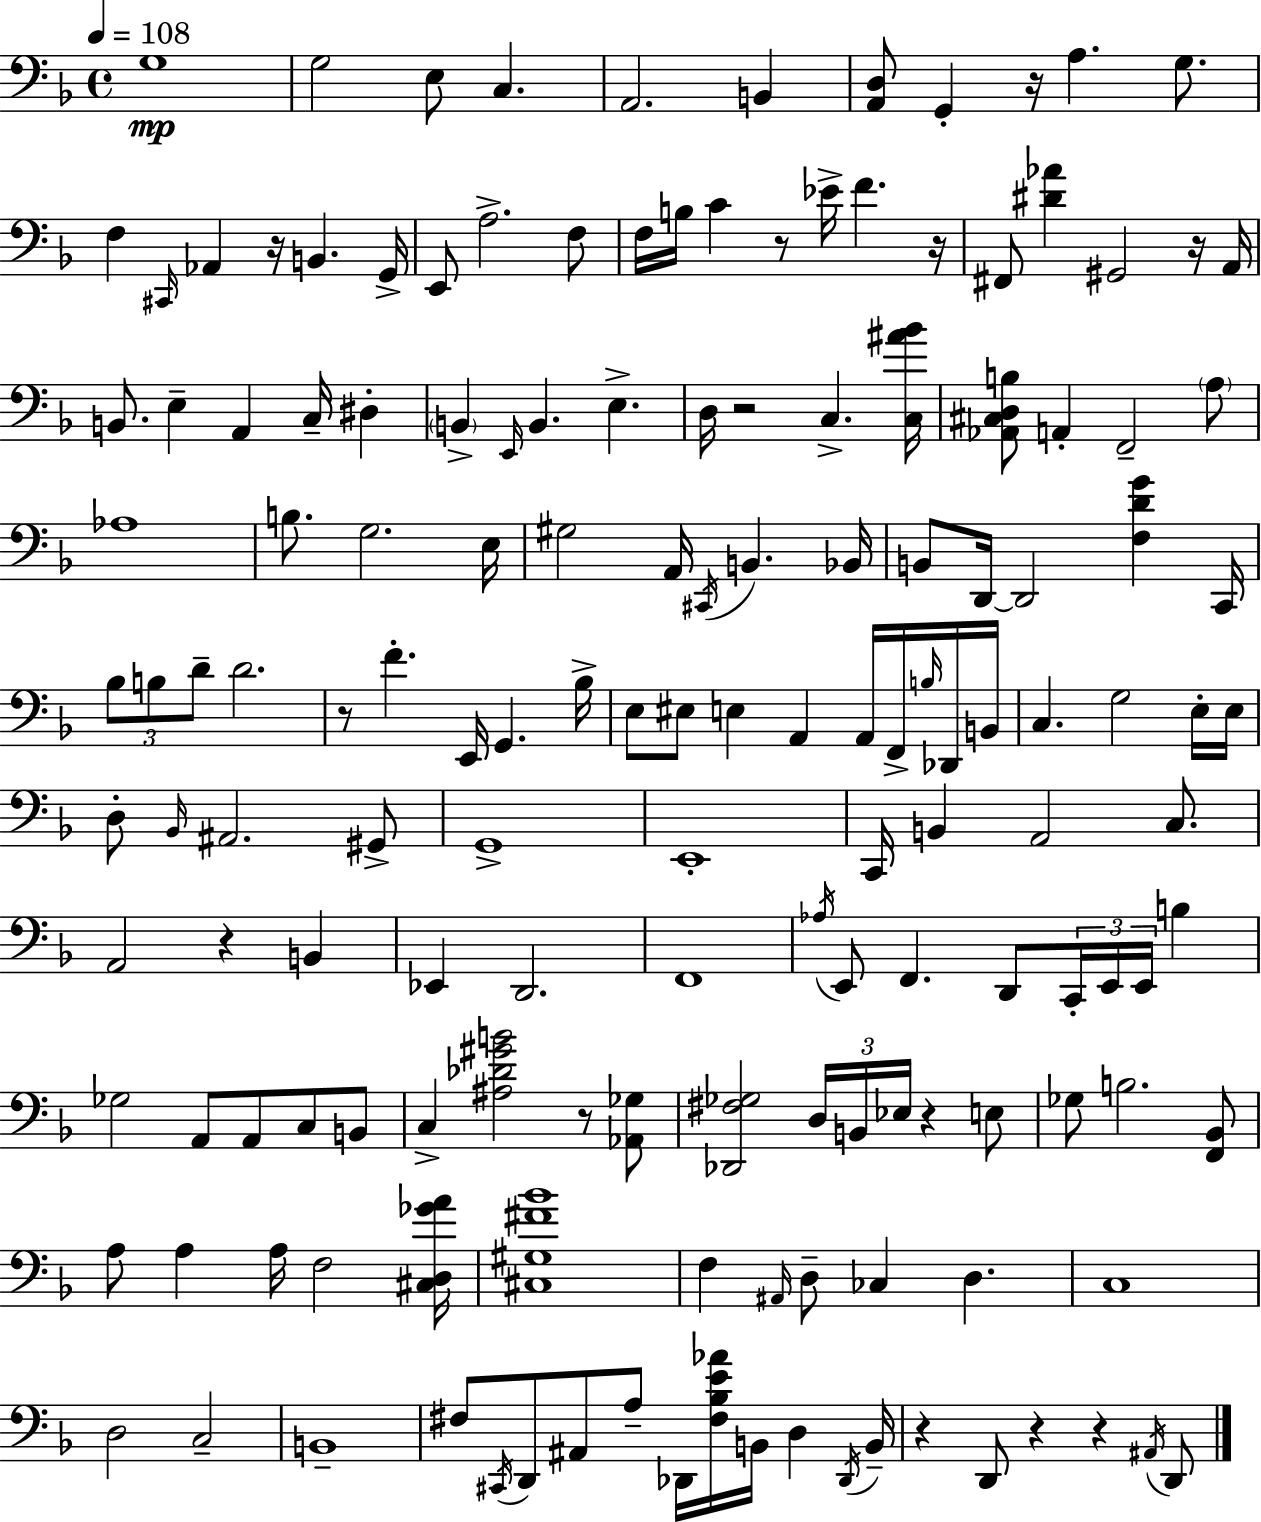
G3/w G3/h E3/e C3/q. A2/h. B2/q [A2,D3]/e G2/q R/s A3/q. G3/e. F3/q {C#2/s} Ab2/q R/s B2/q. G2/s E2/e A3/h. F3/e F3/s B3/s C4/q R/e Eb4/s F4/q. R/s F#2/e [D#4,Ab4]/q G#2/h R/s A2/s B2/e. E3/q A2/q C3/s D#3/q B2/q {E2/s} B2/q. E3/q. D3/s R/h C3/q. [C3,A#4,Bb4]/s [Ab2,C#3,D3,B3]/e A2/q F2/h A3/e Ab3/w B3/e. G3/h. E3/s G#3/h A2/s {C#2/s} B2/q. Bb2/s B2/e D2/s D2/h [F3,D4,G4]/q C2/s 3(Bb3/e B3/e D4/e) D4/h. R/e F4/q. E2/s G2/q. Bb3/s E3/e E#3/e E3/q A2/q A2/s F2/s {B3/s} Db2/s B2/s C3/q. G3/h E3/s E3/s D3/e {Bb2/s} A#2/h. G#2/e G2/w E2/w C2/s B2/q A2/h C3/e. A2/h R/q B2/q Eb2/q D2/h. F2/w {Ab3/s} E2/e F2/q. D2/e 3(C2/s E2/s E2/s) B3/q Gb3/h A2/e A2/e C3/e B2/e C3/q [A#3,Db4,G#4,B4]/h R/e [Ab2,Gb3]/e [Db2,F#3,Gb3]/h 3(D3/s B2/s Eb3/s) R/q E3/e Gb3/e B3/h. [F2,Bb2]/e A3/e A3/q A3/s F3/h [C#3,D3,Gb4,A4]/s [C#3,G#3,F#4,Bb4]/w F3/q {A#2/s} D3/e Cb3/q D3/q. C3/w D3/h C3/h B2/w F#3/e {C#2/s} D2/e A#2/e A3/e Db2/s [F#3,Bb3,E4,Ab4]/s B2/s D3/q {Db2/s} B2/s R/q D2/e R/q R/q {A#2/s} D2/e